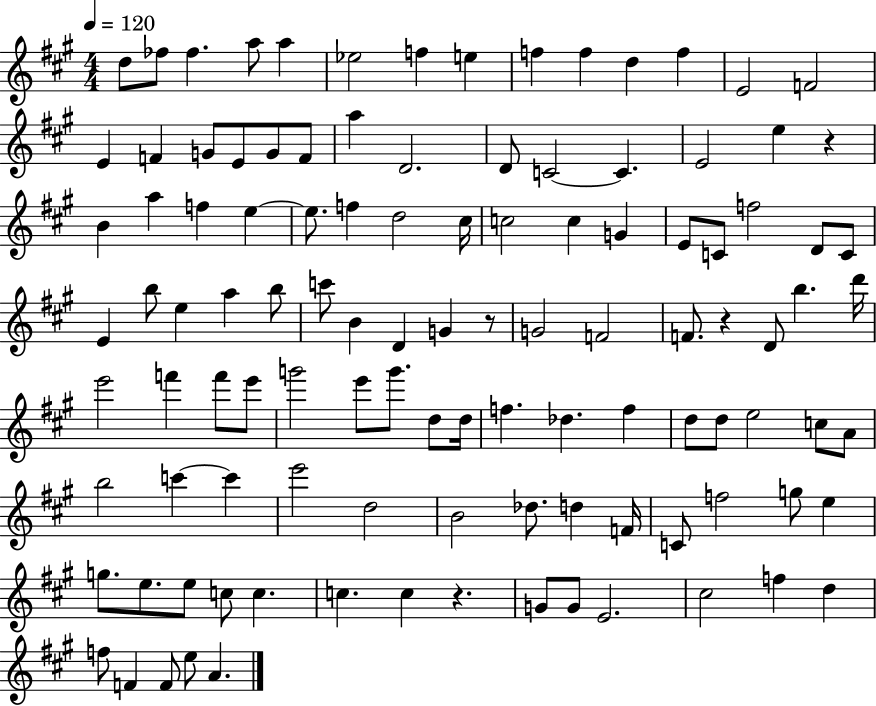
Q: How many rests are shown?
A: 4